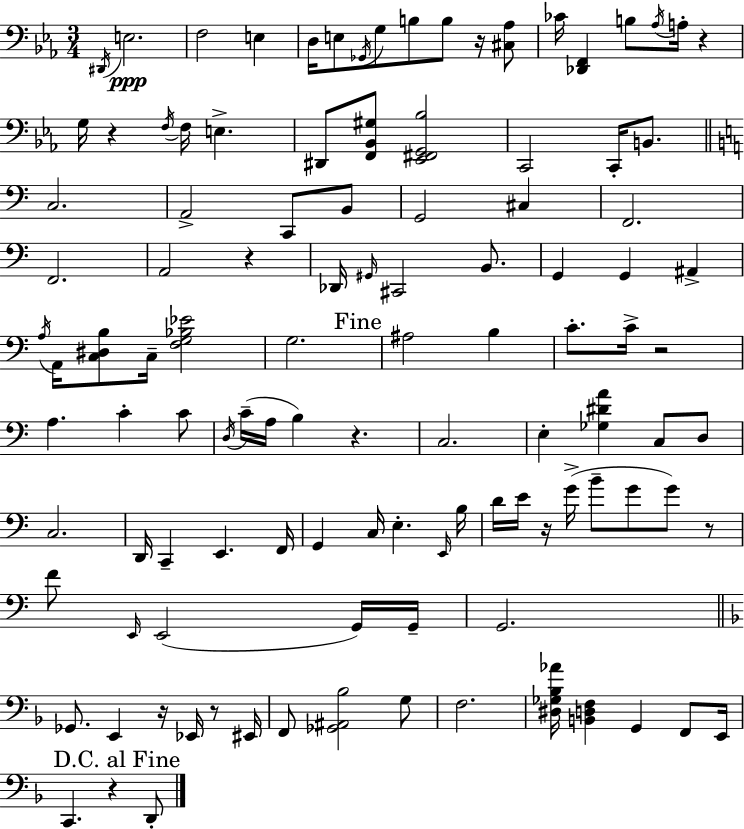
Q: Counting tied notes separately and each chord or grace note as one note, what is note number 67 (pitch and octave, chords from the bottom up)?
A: C2